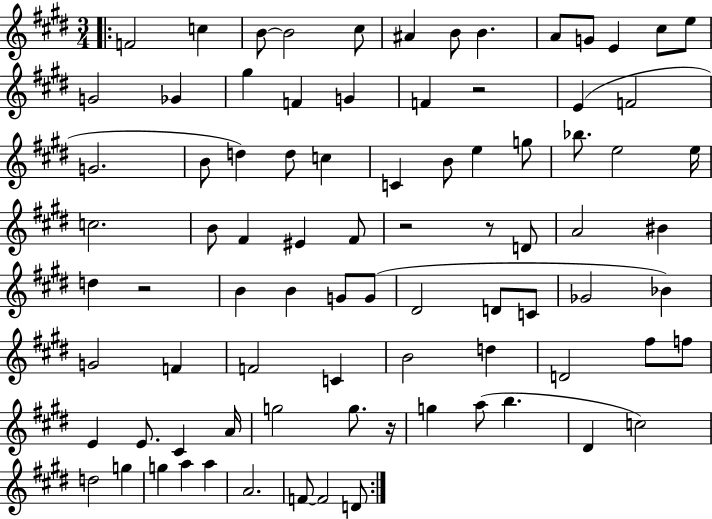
F4/h C5/q B4/e B4/h C#5/e A#4/q B4/e B4/q. A4/e G4/e E4/q C#5/e E5/e G4/h Gb4/q G#5/q F4/q G4/q F4/q R/h E4/q F4/h G4/h. B4/e D5/q D5/e C5/q C4/q B4/e E5/q G5/e Bb5/e. E5/h E5/s C5/h. B4/e F#4/q E#4/q F#4/e R/h R/e D4/e A4/h B#4/q D5/q R/h B4/q B4/q G4/e G4/e D#4/h D4/e C4/e Gb4/h Bb4/q G4/h F4/q F4/h C4/q B4/h D5/q D4/h F#5/e F5/e E4/q E4/e. C#4/q A4/s G5/h G5/e. R/s G5/q A5/e B5/q. D#4/q C5/h D5/h G5/q G5/q A5/q A5/q A4/h. F4/e F4/h D4/e